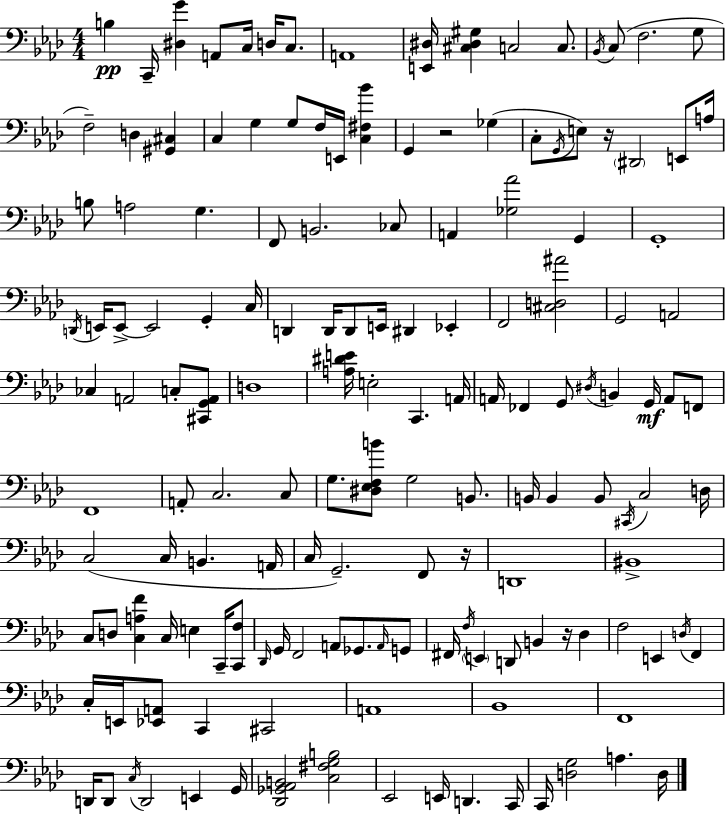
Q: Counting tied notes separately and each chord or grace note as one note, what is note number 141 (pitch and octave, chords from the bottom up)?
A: E2